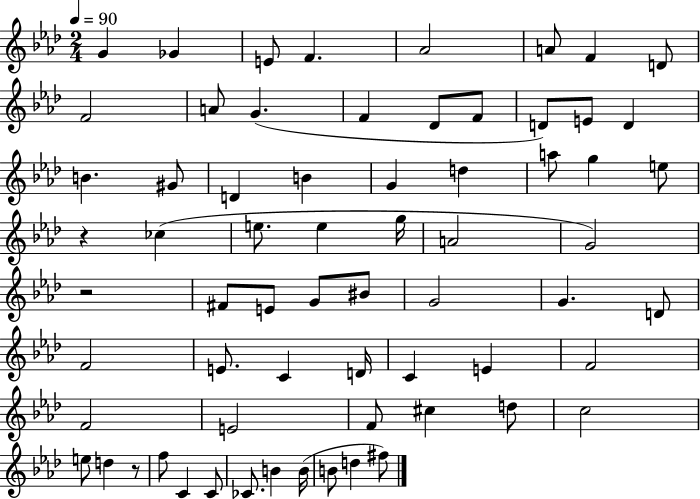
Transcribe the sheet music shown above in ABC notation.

X:1
T:
M:2/4
L:1/8
Q:1/4=90
K:Ab
G2 _G2 | =E F3 | A4 | =A F2 =D |
F4 | =A (G3 | F2 D F | =D) =E =D2 |
=B3 ^G | =D2 =B2 | G2 =d2 | =a g2 =e |
z2 (_c2 | =e3/2 =e2 g/2 | =A4 | G4) |
z4 | ^F =E G ^B | G4 | G3 =D |
F4 | =E3/2 C2 =D/2 | C2 =E2 | F4 |
F4 | =E4 | F ^c2 =d | c4 |
=e =d2 z | f C2 C | _C3/2 =B2 (=B/2 | =B =d2 ^f) |]